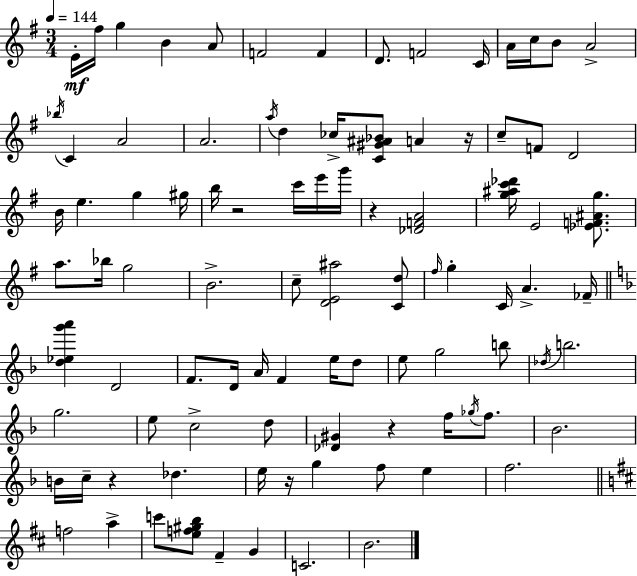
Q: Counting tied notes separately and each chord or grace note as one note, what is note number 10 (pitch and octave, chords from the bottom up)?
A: C4